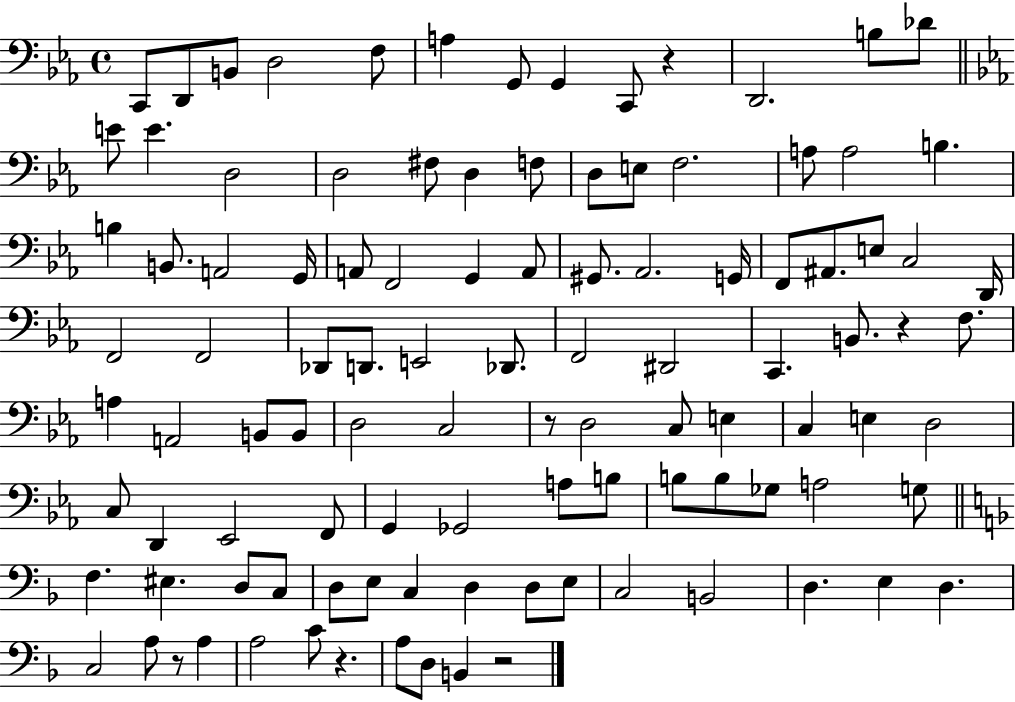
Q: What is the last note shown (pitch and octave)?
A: B2